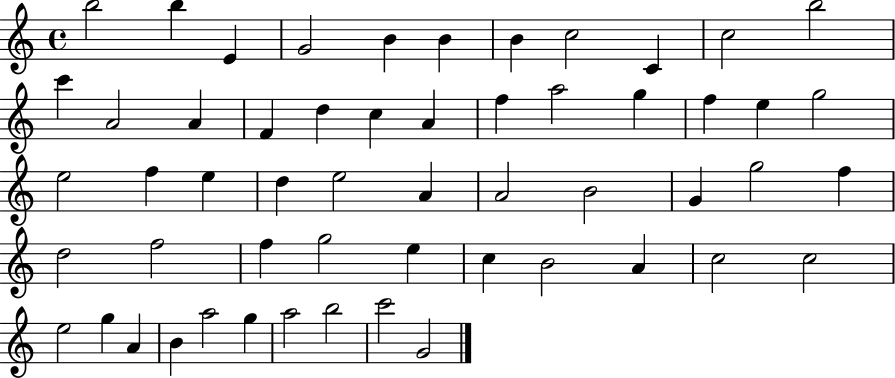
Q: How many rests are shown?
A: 0